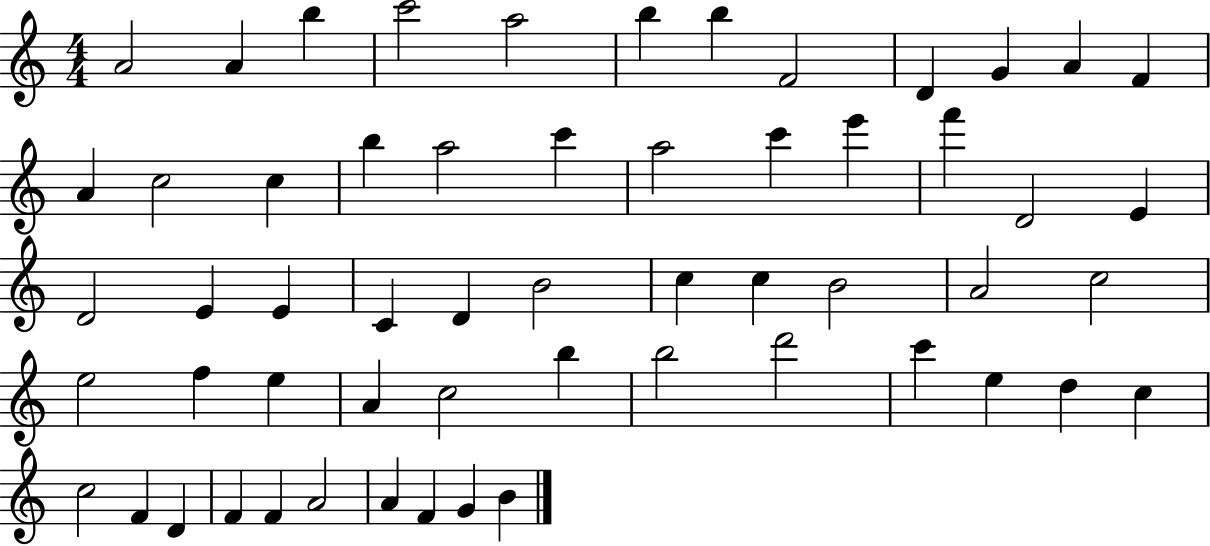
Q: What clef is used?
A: treble